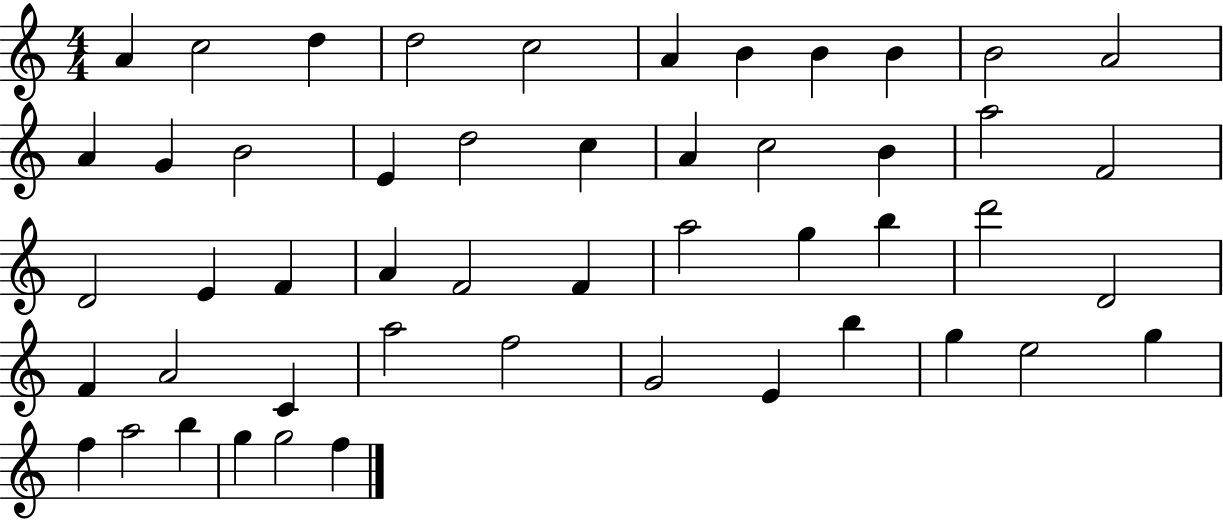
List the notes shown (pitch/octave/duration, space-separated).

A4/q C5/h D5/q D5/h C5/h A4/q B4/q B4/q B4/q B4/h A4/h A4/q G4/q B4/h E4/q D5/h C5/q A4/q C5/h B4/q A5/h F4/h D4/h E4/q F4/q A4/q F4/h F4/q A5/h G5/q B5/q D6/h D4/h F4/q A4/h C4/q A5/h F5/h G4/h E4/q B5/q G5/q E5/h G5/q F5/q A5/h B5/q G5/q G5/h F5/q